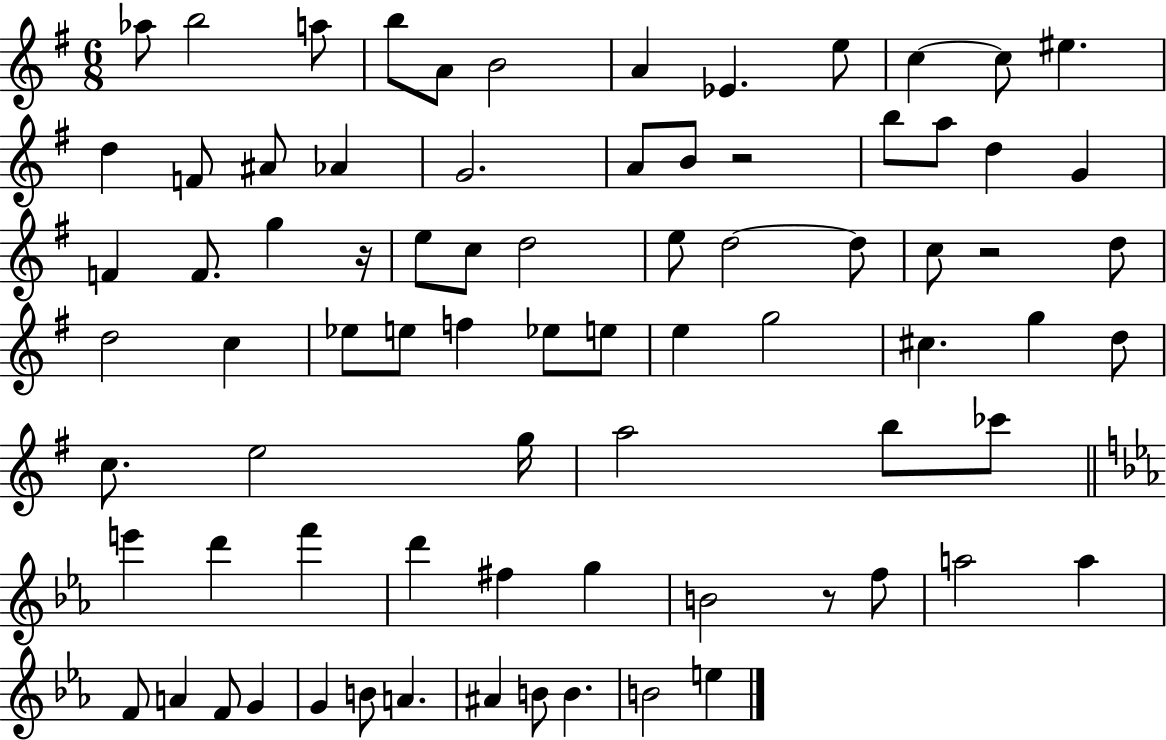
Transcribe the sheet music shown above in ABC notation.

X:1
T:
M:6/8
L:1/8
K:G
_a b4 =a | b A B4 | A2 _E3 =e | c2- c ^e3 |
d2 =F ^A _A2 | G6 | A B z4 | b a d2 G2 |
=F2 =F3/2 g2 z/2 | e c d4 | e d4- d | c z4 d |
d4 c2 | _e =e =f2 _e =e | e2 g4 | ^c3 g2 d |
c3/2 e4 g/2 | a4 b _c' ||
K:Eb
=e'2 d'2 f'2 | d'2 ^f2 g2 | =B4 z f | =a4 =a2 |
F =A2 F G2 | G2 =B =A3 | ^A2 =B =B3 | =B4 =e2 |]